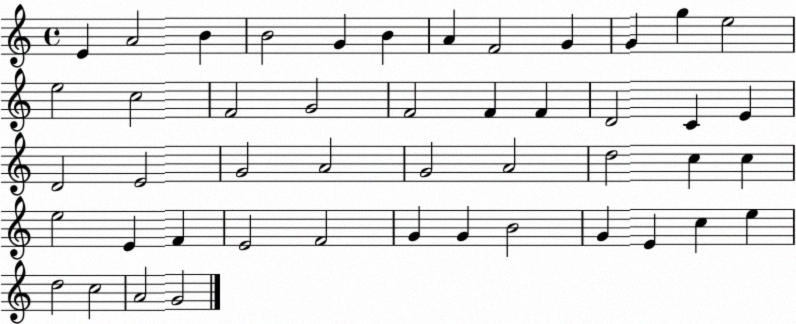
X:1
T:
M:C
L:1/8
K:C
E2 A4 B2 | B4 G2 B2 | A2 F4 G2 | G2 g2 e4 |
e4 c4 | F4 G4 | F4 F2 F2 | D4 C2 E2 |
D4 E4 | G4 A4 | G4 A4 | d4 c2 c2 |
e4 E2 F2 | E4 F4 | G2 G2 B4 | G2 E2 c2 e2 |
d4 c4 | A4 G4 |]